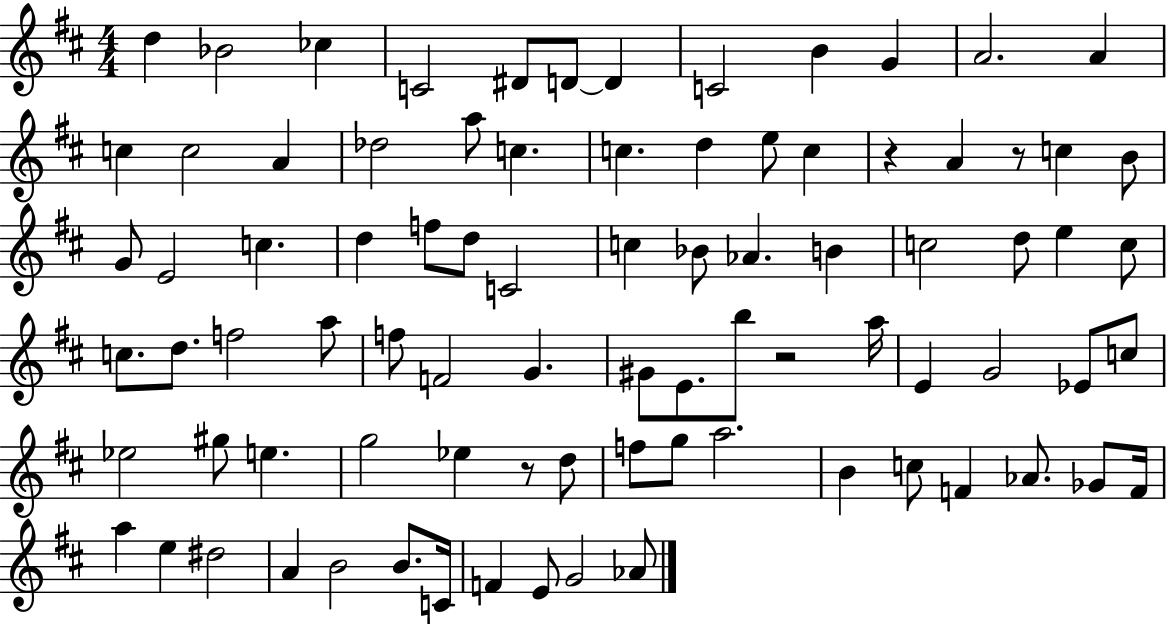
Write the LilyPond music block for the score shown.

{
  \clef treble
  \numericTimeSignature
  \time 4/4
  \key d \major
  d''4 bes'2 ces''4 | c'2 dis'8 d'8~ d'4 | c'2 b'4 g'4 | a'2. a'4 | \break c''4 c''2 a'4 | des''2 a''8 c''4. | c''4. d''4 e''8 c''4 | r4 a'4 r8 c''4 b'8 | \break g'8 e'2 c''4. | d''4 f''8 d''8 c'2 | c''4 bes'8 aes'4. b'4 | c''2 d''8 e''4 c''8 | \break c''8. d''8. f''2 a''8 | f''8 f'2 g'4. | gis'8 e'8. b''8 r2 a''16 | e'4 g'2 ees'8 c''8 | \break ees''2 gis''8 e''4. | g''2 ees''4 r8 d''8 | f''8 g''8 a''2. | b'4 c''8 f'4 aes'8. ges'8 f'16 | \break a''4 e''4 dis''2 | a'4 b'2 b'8. c'16 | f'4 e'8 g'2 aes'8 | \bar "|."
}